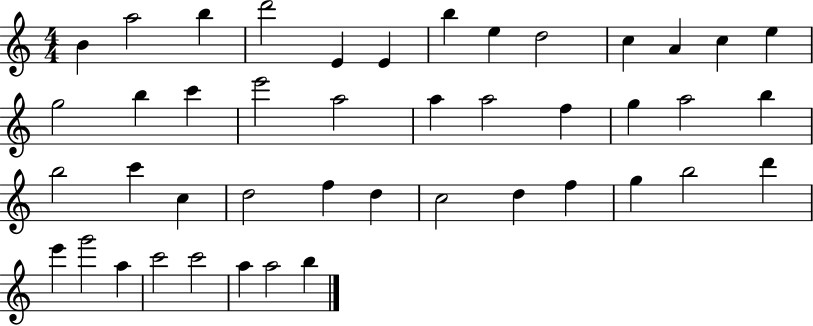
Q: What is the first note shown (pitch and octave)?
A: B4